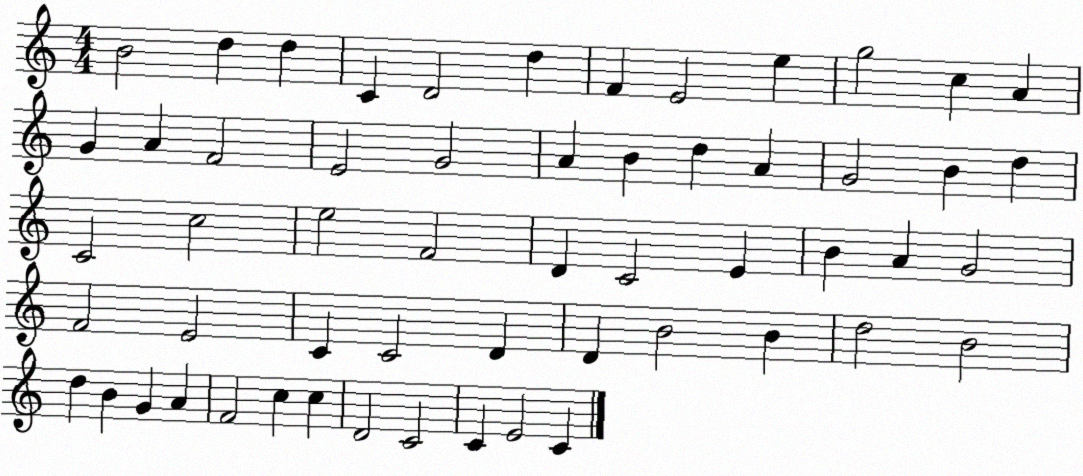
X:1
T:
M:4/4
L:1/8
K:C
B4 d2 d2 | C2 D4 d2 | F2 E4 e2 | g4 c2 A2 |
G2 A2 F4 | E4 G4 | A2 B2 d2 A2 | G4 B2 d2 |
C4 c4 | e4 F4 | D2 C4 E2 | B2 A2 G4 |
F4 E4 | C2 C4 D2 | D2 B4 B2 | d4 B4 |
d2 B2 G2 A2 | F4 c2 c2 | D4 C4 | C2 E4 C2 |]